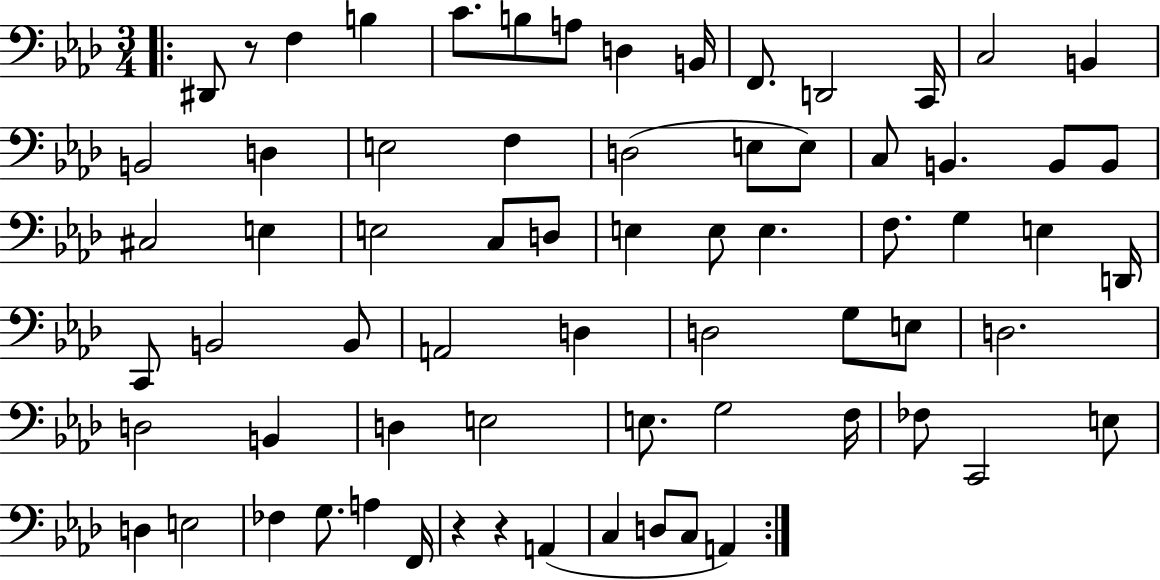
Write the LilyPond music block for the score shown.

{
  \clef bass
  \numericTimeSignature
  \time 3/4
  \key aes \major
  \repeat volta 2 { \bar ".|:" dis,8 r8 f4 b4 | c'8. b8 a8 d4 b,16 | f,8. d,2 c,16 | c2 b,4 | \break b,2 d4 | e2 f4 | d2( e8 e8) | c8 b,4. b,8 b,8 | \break cis2 e4 | e2 c8 d8 | e4 e8 e4. | f8. g4 e4 d,16 | \break c,8 b,2 b,8 | a,2 d4 | d2 g8 e8 | d2. | \break d2 b,4 | d4 e2 | e8. g2 f16 | fes8 c,2 e8 | \break d4 e2 | fes4 g8. a4 f,16 | r4 r4 a,4( | c4 d8 c8 a,4) | \break }
}